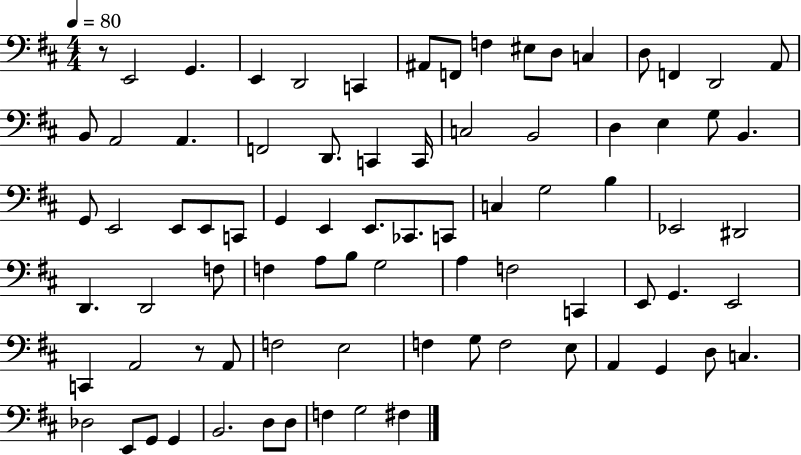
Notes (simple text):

R/e E2/h G2/q. E2/q D2/h C2/q A#2/e F2/e F3/q E#3/e D3/e C3/q D3/e F2/q D2/h A2/e B2/e A2/h A2/q. F2/h D2/e. C2/q C2/s C3/h B2/h D3/q E3/q G3/e B2/q. G2/e E2/h E2/e E2/e C2/e G2/q E2/q E2/e. Cb2/e. C2/e C3/q G3/h B3/q Eb2/h D#2/h D2/q. D2/h F3/e F3/q A3/e B3/e G3/h A3/q F3/h C2/q E2/e G2/q. E2/h C2/q A2/h R/e A2/e F3/h E3/h F3/q G3/e F3/h E3/e A2/q G2/q D3/e C3/q. Db3/h E2/e G2/e G2/q B2/h. D3/e D3/e F3/q G3/h F#3/q